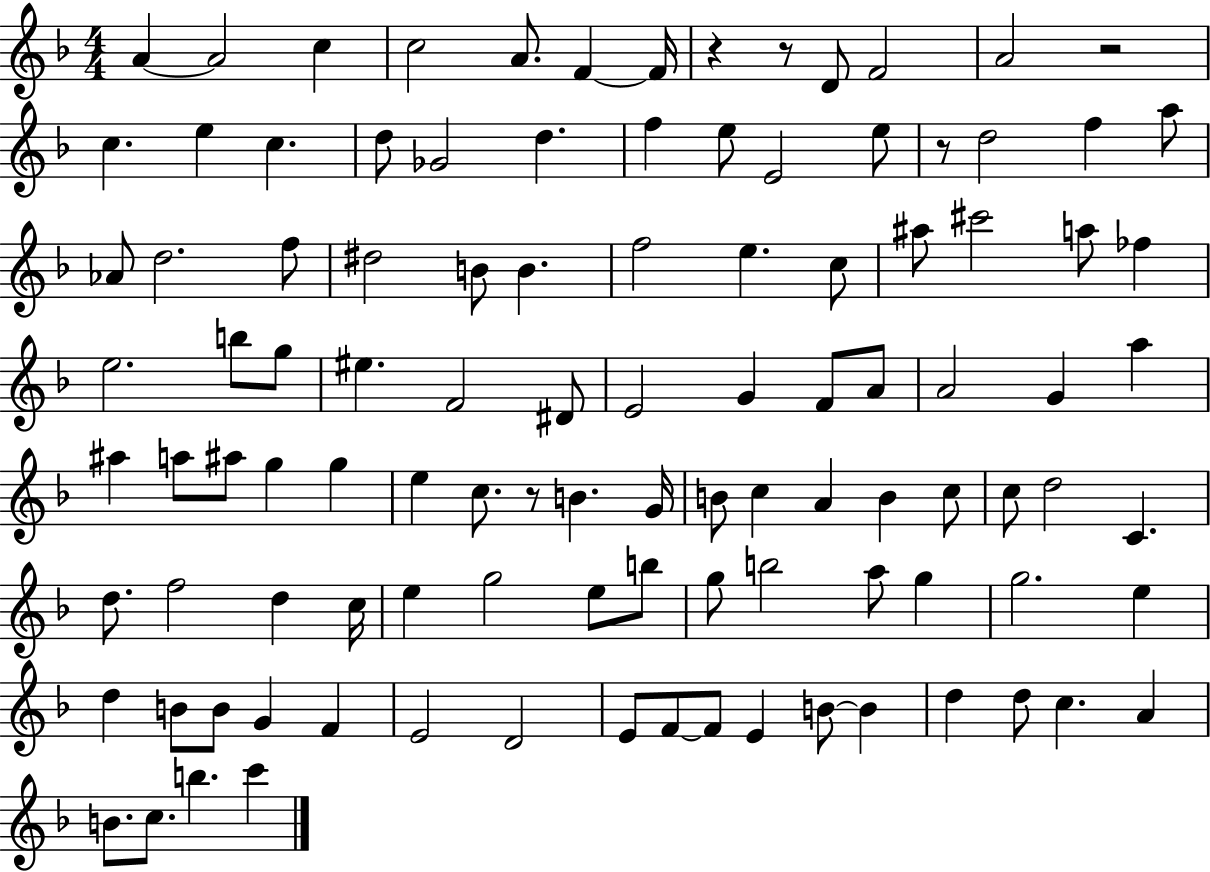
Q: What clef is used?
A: treble